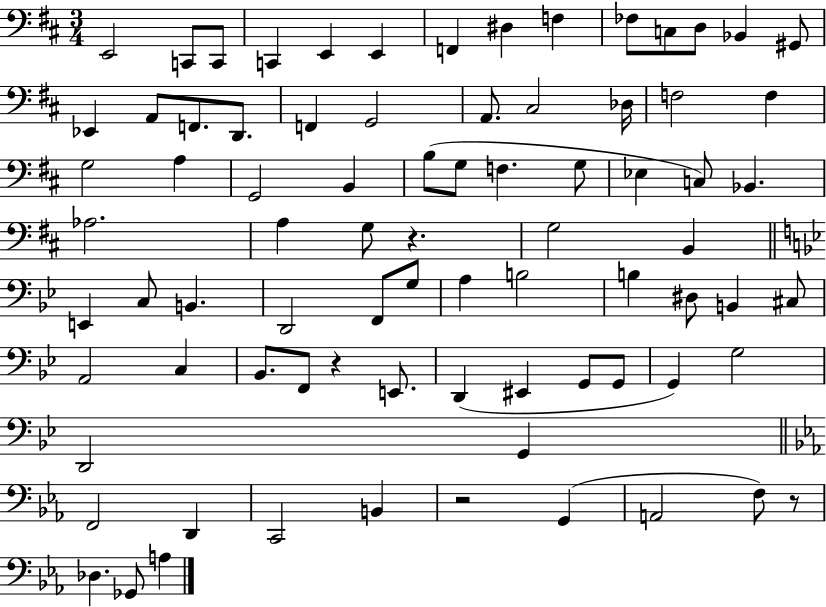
{
  \clef bass
  \numericTimeSignature
  \time 3/4
  \key d \major
  e,2 c,8 c,8 | c,4 e,4 e,4 | f,4 dis4 f4 | fes8 c8 d8 bes,4 gis,8 | \break ees,4 a,8 f,8. d,8. | f,4 g,2 | a,8. cis2 des16 | f2 f4 | \break g2 a4 | g,2 b,4 | b8( g8 f4. g8 | ees4 c8) bes,4. | \break aes2. | a4 g8 r4. | g2 b,4 | \bar "||" \break \key bes \major e,4 c8 b,4. | d,2 f,8 g8 | a4 b2 | b4 dis8 b,4 cis8 | \break a,2 c4 | bes,8. f,8 r4 e,8. | d,4( eis,4 g,8 g,8 | g,4) g2 | \break d,2 g,4 | \bar "||" \break \key ees \major f,2 d,4 | c,2 b,4 | r2 g,4( | a,2 f8) r8 | \break des4. ges,8 a4 | \bar "|."
}